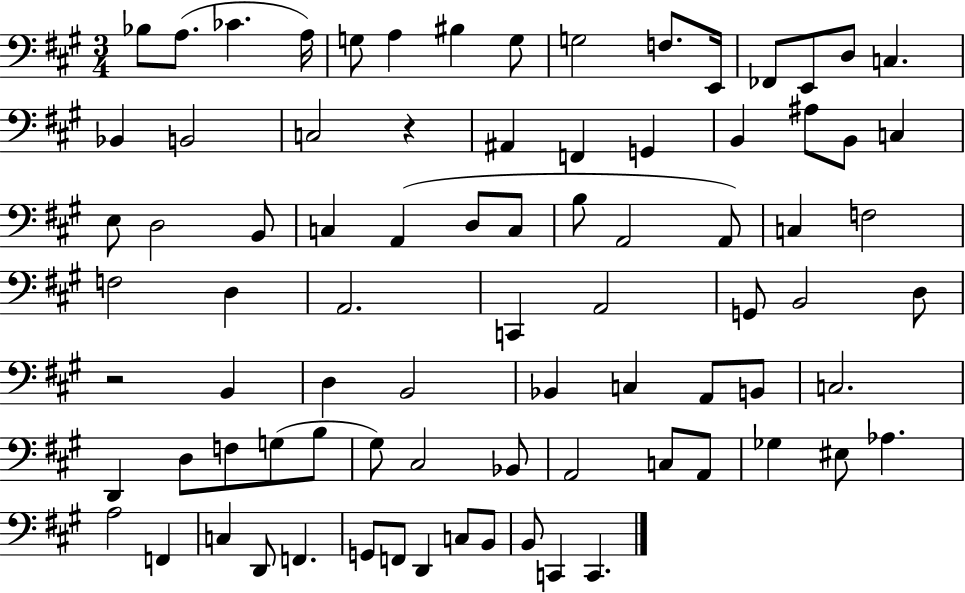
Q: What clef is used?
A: bass